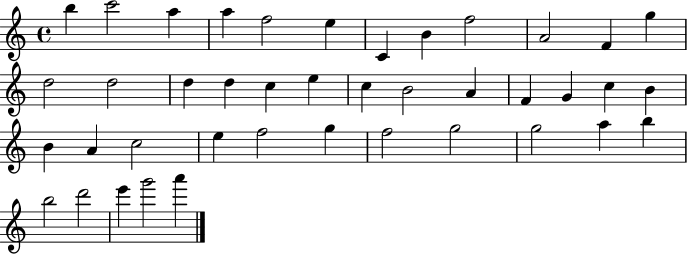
X:1
T:
M:C
L:1/8
K:C
b2 c'4 a2 | a2 f4 e2 | C2 B2 f4 | A4 F2 g2 |
d4 d4 | d2 d2 c2 e2 | c2 B4 A2 | F2 G2 c2 B2 |
B2 A2 c4 | e2 f4 g2 | f4 g4 | g4 a2 b2 |
b4 d'4 | e'2 g'4 a'2 |]